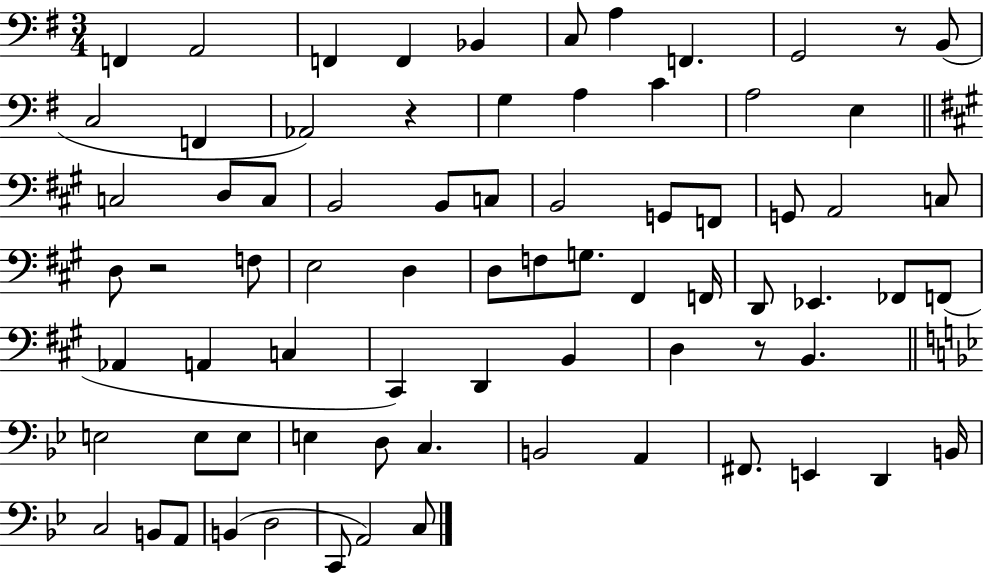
F2/q A2/h F2/q F2/q Bb2/q C3/e A3/q F2/q. G2/h R/e B2/e C3/h F2/q Ab2/h R/q G3/q A3/q C4/q A3/h E3/q C3/h D3/e C3/e B2/h B2/e C3/e B2/h G2/e F2/e G2/e A2/h C3/e D3/e R/h F3/e E3/h D3/q D3/e F3/e G3/e. F#2/q F2/s D2/e Eb2/q. Fb2/e F2/e Ab2/q A2/q C3/q C#2/q D2/q B2/q D3/q R/e B2/q. E3/h E3/e E3/e E3/q D3/e C3/q. B2/h A2/q F#2/e. E2/q D2/q B2/s C3/h B2/e A2/e B2/q D3/h C2/e A2/h C3/e